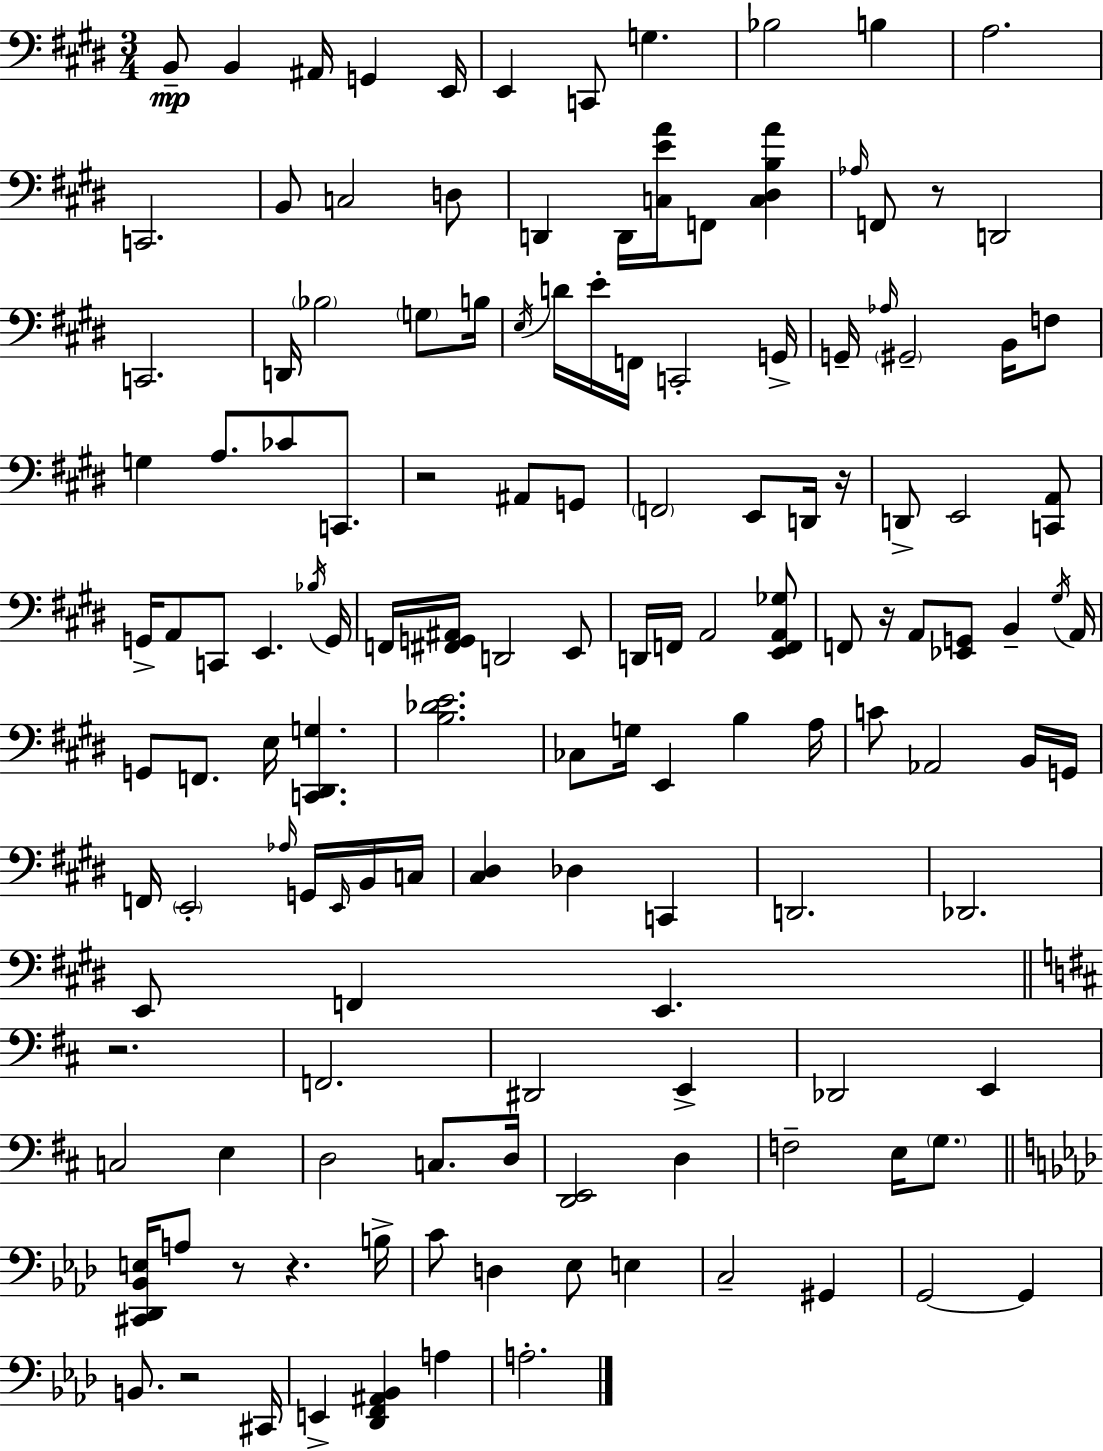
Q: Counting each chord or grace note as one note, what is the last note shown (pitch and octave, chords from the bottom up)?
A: A3